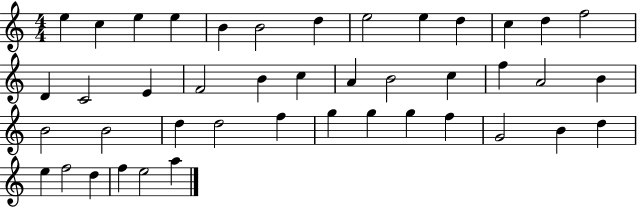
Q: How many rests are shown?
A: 0